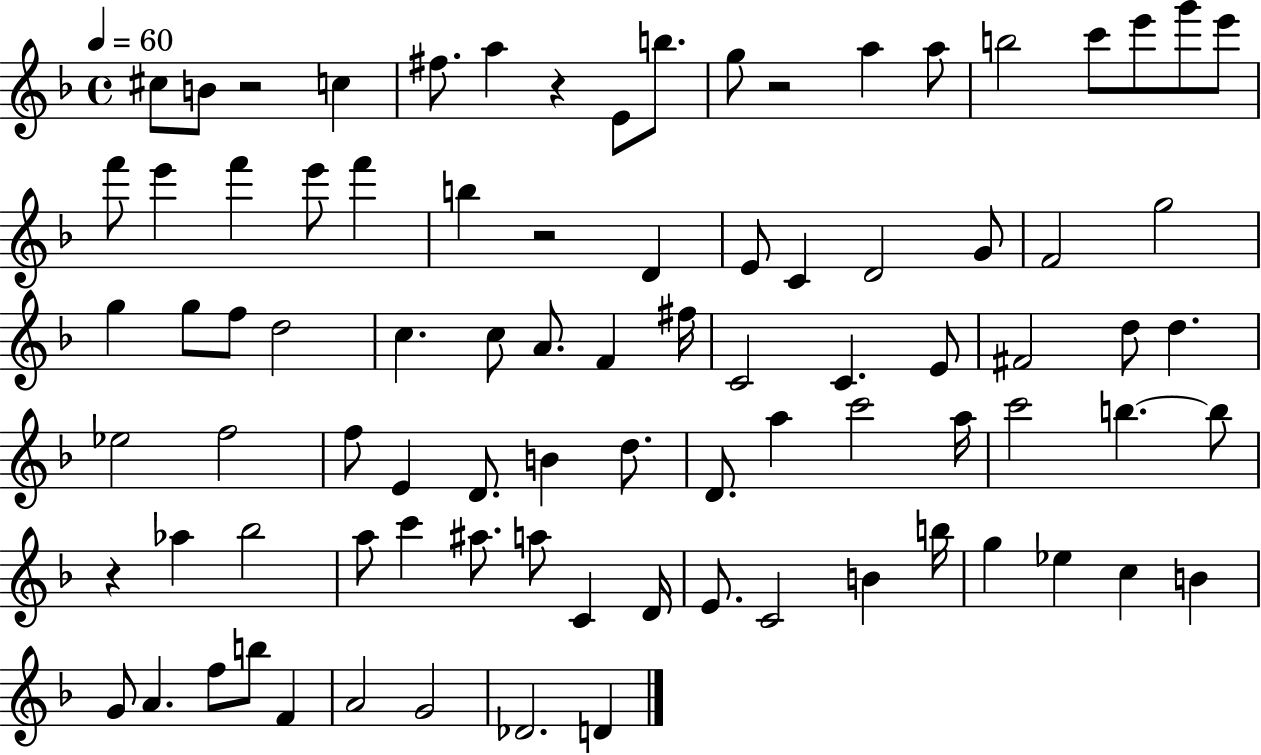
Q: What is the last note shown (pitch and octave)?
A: D4